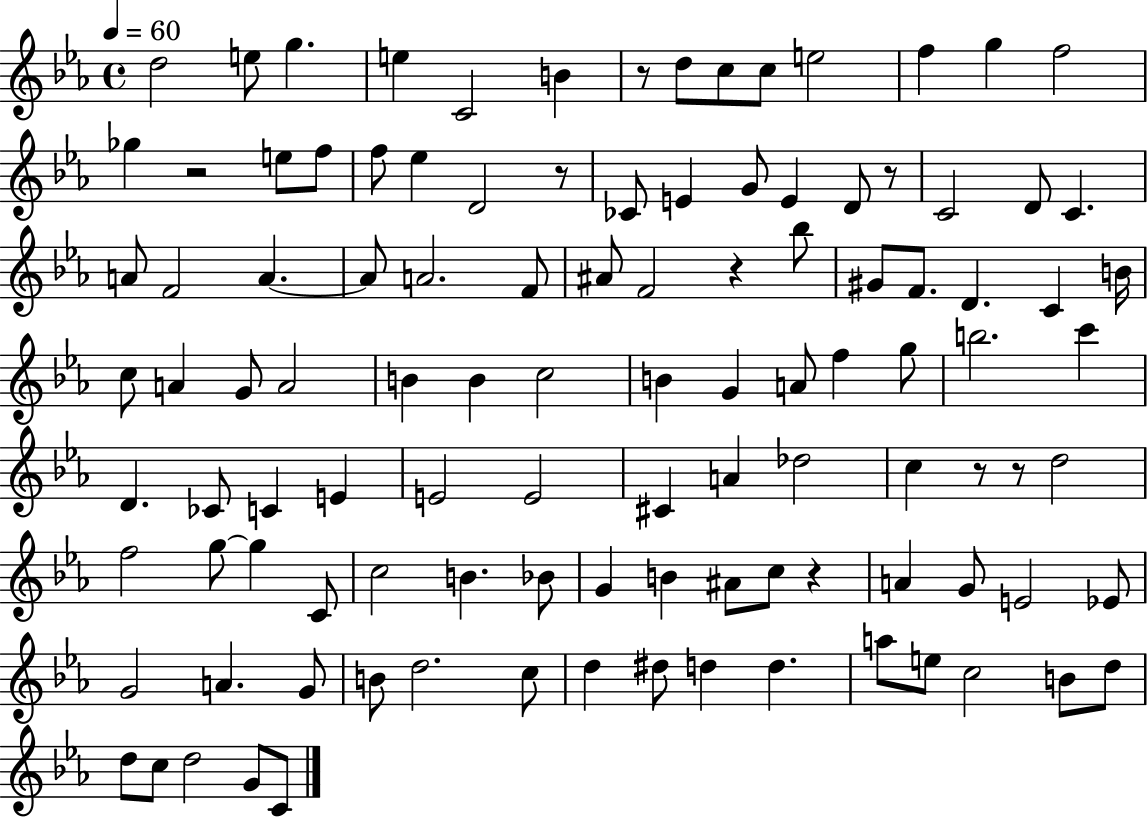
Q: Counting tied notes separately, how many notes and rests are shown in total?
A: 109